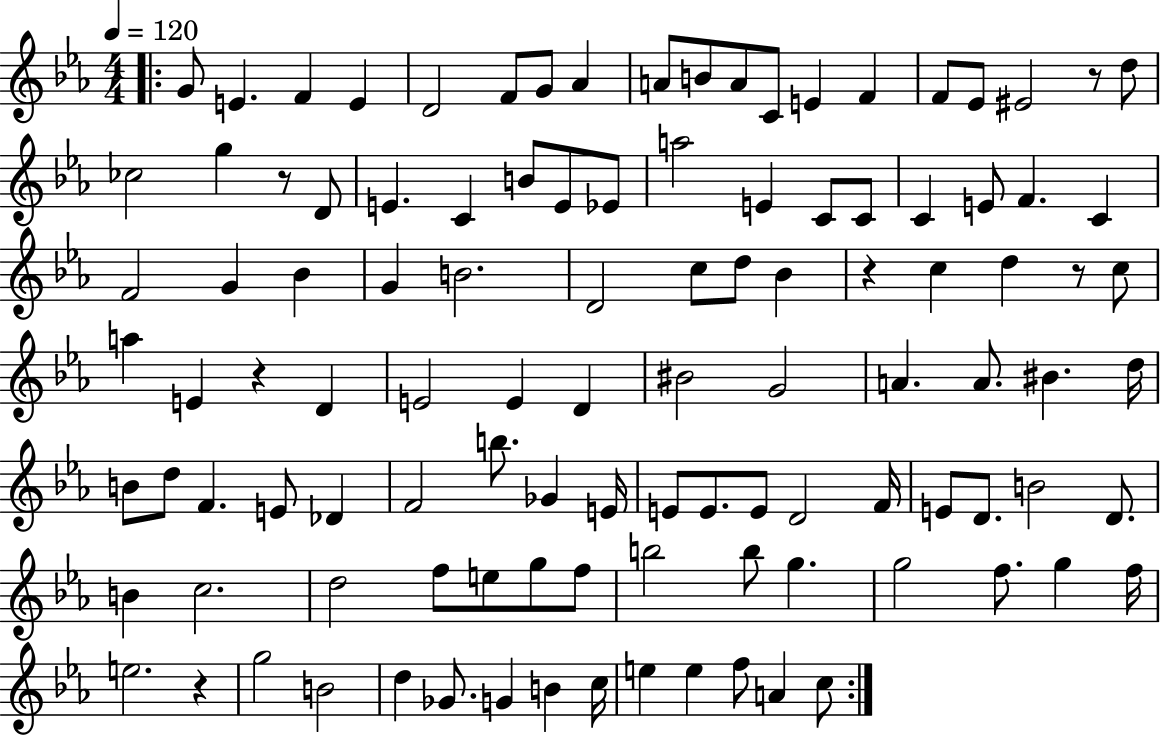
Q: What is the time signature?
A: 4/4